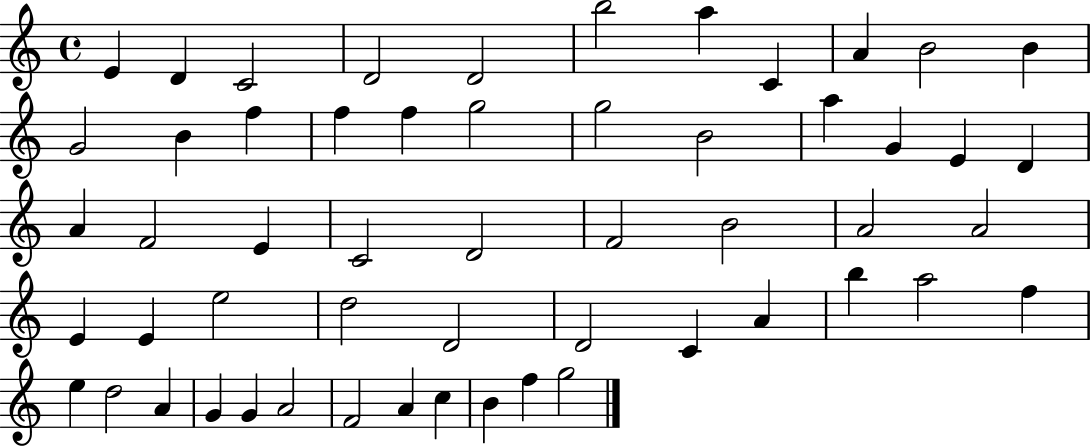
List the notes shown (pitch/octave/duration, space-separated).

E4/q D4/q C4/h D4/h D4/h B5/h A5/q C4/q A4/q B4/h B4/q G4/h B4/q F5/q F5/q F5/q G5/h G5/h B4/h A5/q G4/q E4/q D4/q A4/q F4/h E4/q C4/h D4/h F4/h B4/h A4/h A4/h E4/q E4/q E5/h D5/h D4/h D4/h C4/q A4/q B5/q A5/h F5/q E5/q D5/h A4/q G4/q G4/q A4/h F4/h A4/q C5/q B4/q F5/q G5/h